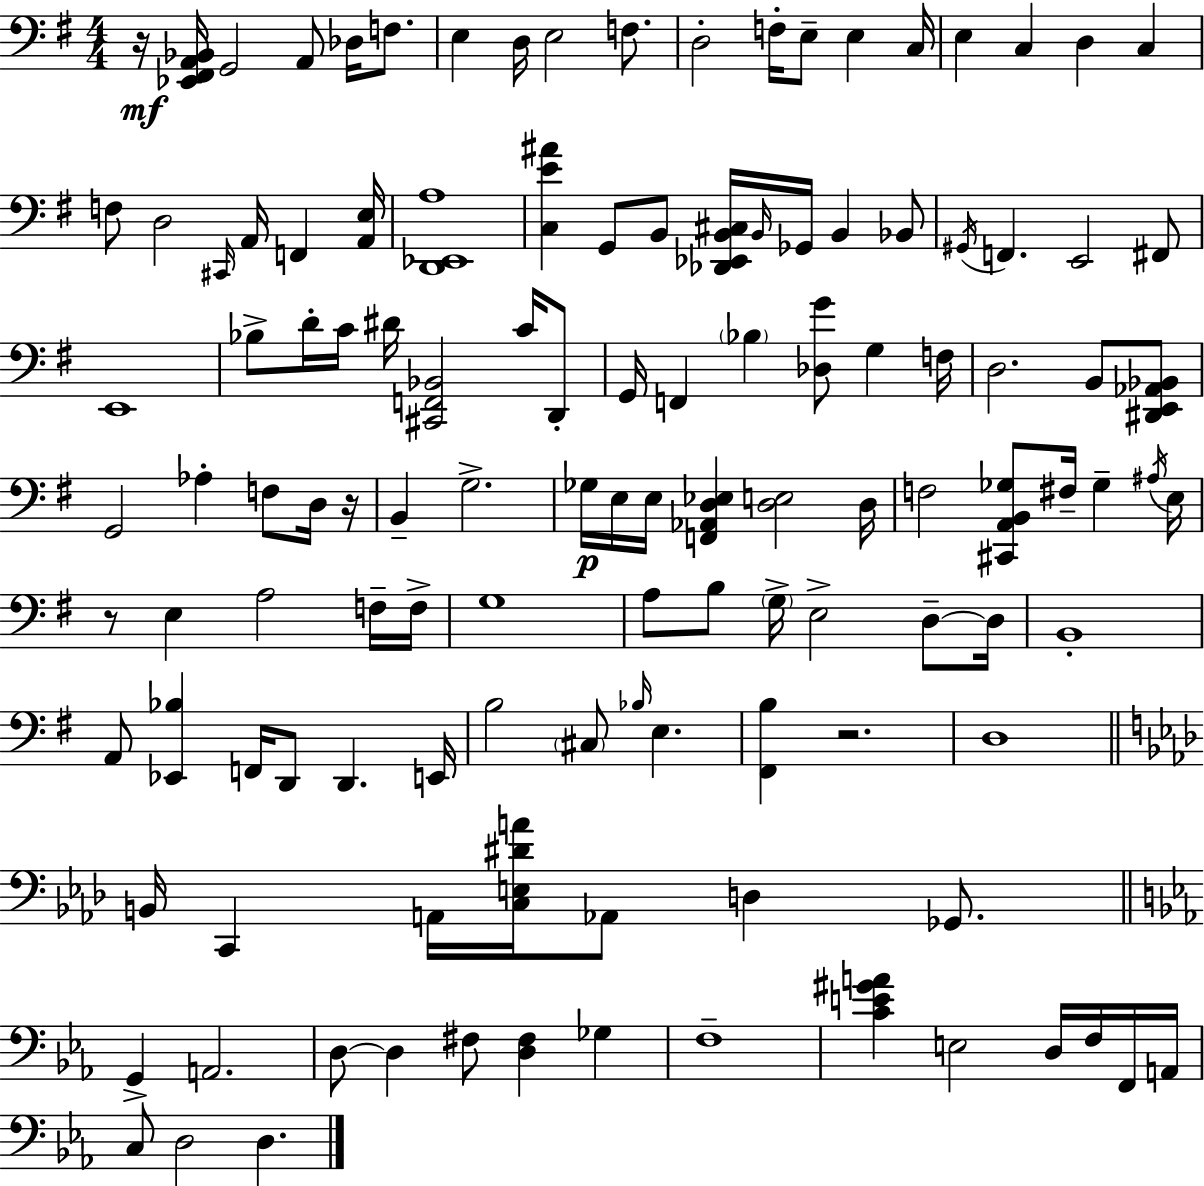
R/s [Eb2,F#2,A2,Bb2]/s G2/h A2/e Db3/s F3/e. E3/q D3/s E3/h F3/e. D3/h F3/s E3/e E3/q C3/s E3/q C3/q D3/q C3/q F3/e D3/h {C#2/s} A2/s F2/q [A2,E3]/s [D2,Eb2,A3]/w [C3,E4,A#4]/q G2/e B2/e [Db2,Eb2,B2,C#3]/s {B2/s} Gb2/s B2/q Bb2/e {G#2/s} F2/q. E2/h F#2/e E2/w Bb3/e D4/s C4/s D#4/s [C#2,F2,Bb2]/h C4/s D2/e G2/s F2/q Bb3/q [Db3,G4]/e G3/q F3/s D3/h. B2/e [D#2,E2,Ab2,Bb2]/e G2/h Ab3/q F3/e D3/s R/s B2/q G3/h. Gb3/s E3/s E3/s [F2,Ab2,D3,Eb3]/q [D3,E3]/h D3/s F3/h [C#2,A2,B2,Gb3]/e F#3/s Gb3/q {A#3/s} E3/s R/e E3/q A3/h F3/s F3/s G3/w A3/e B3/e G3/s E3/h D3/e D3/s B2/w A2/e [Eb2,Bb3]/q F2/s D2/e D2/q. E2/s B3/h C#3/e {Bb3/s} E3/q. [F#2,B3]/q R/h. D3/w B2/s C2/q A2/s [C3,E3,D#4,A4]/s Ab2/e D3/q Gb2/e. G2/q A2/h. D3/e D3/q F#3/e [D3,F#3]/q Gb3/q F3/w [C4,E4,G#4,A4]/q E3/h D3/s F3/s F2/s A2/s C3/e D3/h D3/q.